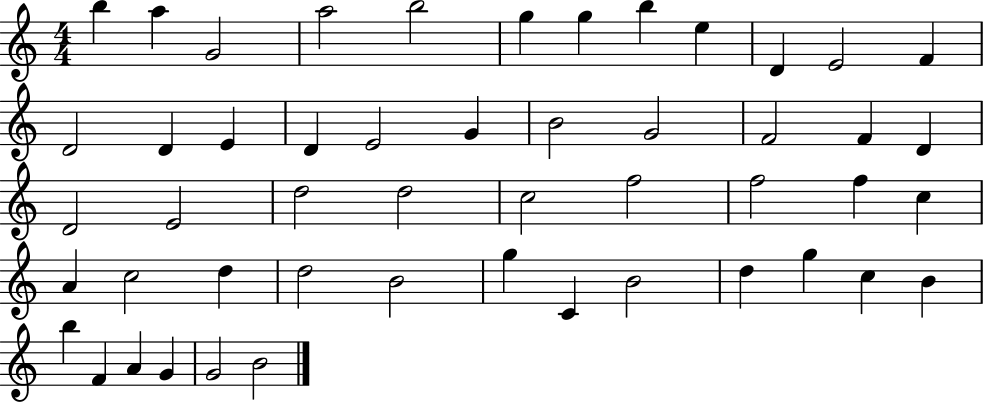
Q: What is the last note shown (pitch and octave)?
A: B4